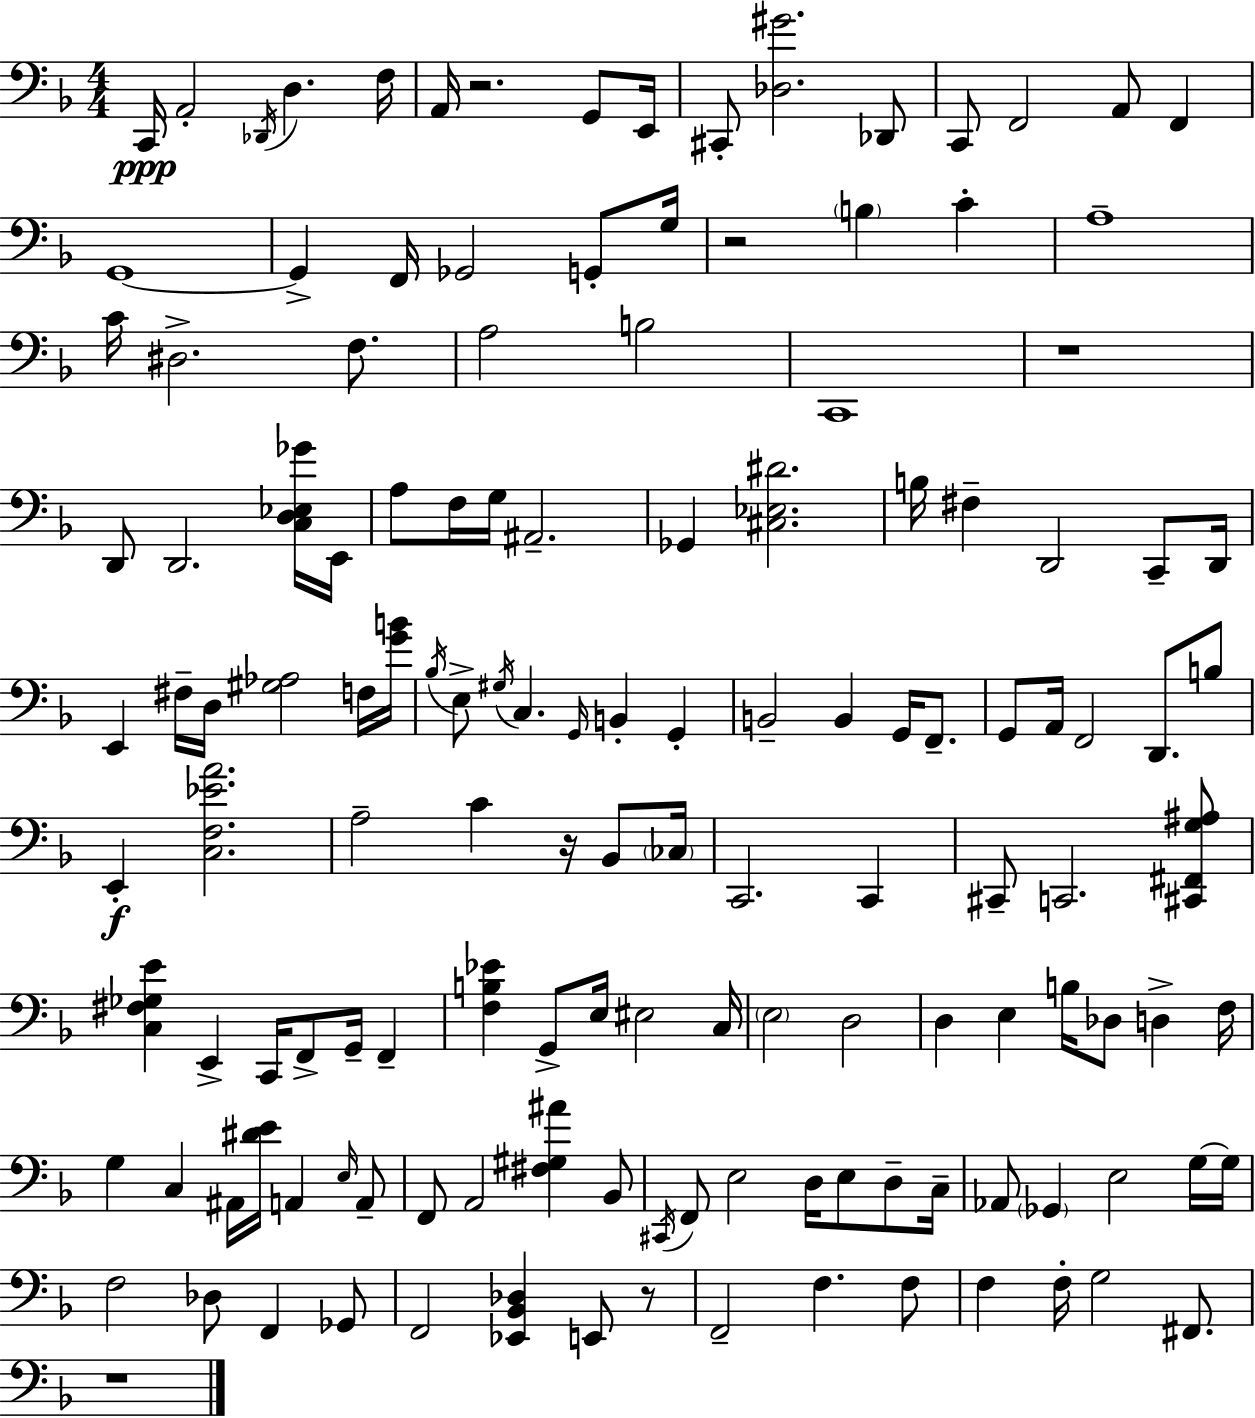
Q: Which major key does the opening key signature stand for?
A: F major